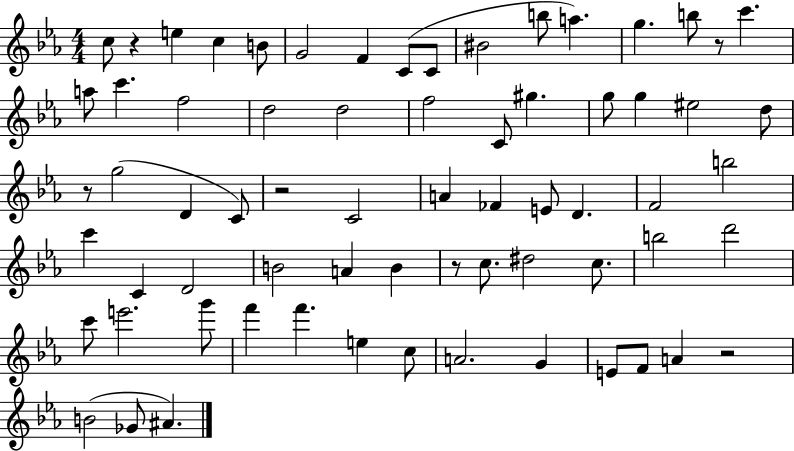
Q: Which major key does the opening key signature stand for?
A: Eb major